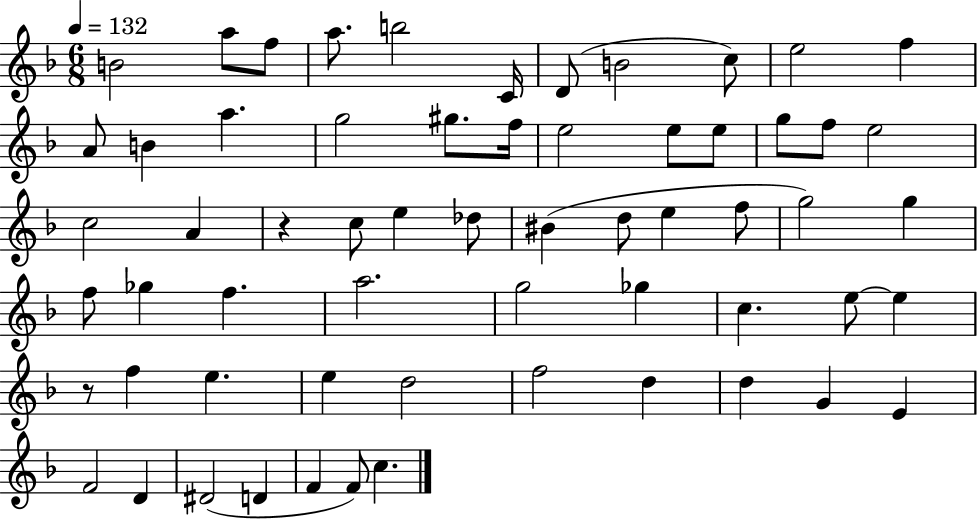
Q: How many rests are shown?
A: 2